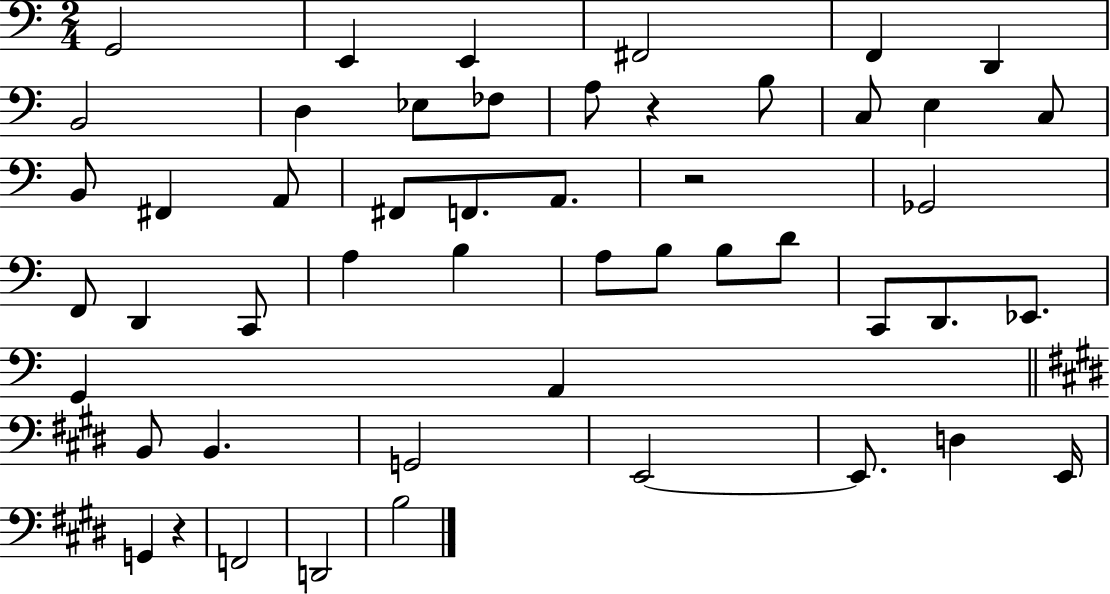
X:1
T:
M:2/4
L:1/8
K:C clef=bass
G,,4 | E,,2 E,,2 | ^F,,4 | F,,2 D,,2 |
B,,4 | D,2 _E, _F, | A, z2 B, | C, E,2 C, |
B,, ^F,,2 A,, | ^F,, =F,,3/2 A,,3/2 | z4 | _G,,4 |
F,, D,,2 C,, | A,2 B,2 | A, B, B, D | C,, D,,3/2 _E,,3/2 |
G,,2 A,,2 ||
K:E clef=bass
B,, B,,3 | =G,,4 | E,,4- | E,,3/2 =D,2 E,,/2 |
=G,,2 z2 | =F,,4 | =D,,4 | B,4 |]